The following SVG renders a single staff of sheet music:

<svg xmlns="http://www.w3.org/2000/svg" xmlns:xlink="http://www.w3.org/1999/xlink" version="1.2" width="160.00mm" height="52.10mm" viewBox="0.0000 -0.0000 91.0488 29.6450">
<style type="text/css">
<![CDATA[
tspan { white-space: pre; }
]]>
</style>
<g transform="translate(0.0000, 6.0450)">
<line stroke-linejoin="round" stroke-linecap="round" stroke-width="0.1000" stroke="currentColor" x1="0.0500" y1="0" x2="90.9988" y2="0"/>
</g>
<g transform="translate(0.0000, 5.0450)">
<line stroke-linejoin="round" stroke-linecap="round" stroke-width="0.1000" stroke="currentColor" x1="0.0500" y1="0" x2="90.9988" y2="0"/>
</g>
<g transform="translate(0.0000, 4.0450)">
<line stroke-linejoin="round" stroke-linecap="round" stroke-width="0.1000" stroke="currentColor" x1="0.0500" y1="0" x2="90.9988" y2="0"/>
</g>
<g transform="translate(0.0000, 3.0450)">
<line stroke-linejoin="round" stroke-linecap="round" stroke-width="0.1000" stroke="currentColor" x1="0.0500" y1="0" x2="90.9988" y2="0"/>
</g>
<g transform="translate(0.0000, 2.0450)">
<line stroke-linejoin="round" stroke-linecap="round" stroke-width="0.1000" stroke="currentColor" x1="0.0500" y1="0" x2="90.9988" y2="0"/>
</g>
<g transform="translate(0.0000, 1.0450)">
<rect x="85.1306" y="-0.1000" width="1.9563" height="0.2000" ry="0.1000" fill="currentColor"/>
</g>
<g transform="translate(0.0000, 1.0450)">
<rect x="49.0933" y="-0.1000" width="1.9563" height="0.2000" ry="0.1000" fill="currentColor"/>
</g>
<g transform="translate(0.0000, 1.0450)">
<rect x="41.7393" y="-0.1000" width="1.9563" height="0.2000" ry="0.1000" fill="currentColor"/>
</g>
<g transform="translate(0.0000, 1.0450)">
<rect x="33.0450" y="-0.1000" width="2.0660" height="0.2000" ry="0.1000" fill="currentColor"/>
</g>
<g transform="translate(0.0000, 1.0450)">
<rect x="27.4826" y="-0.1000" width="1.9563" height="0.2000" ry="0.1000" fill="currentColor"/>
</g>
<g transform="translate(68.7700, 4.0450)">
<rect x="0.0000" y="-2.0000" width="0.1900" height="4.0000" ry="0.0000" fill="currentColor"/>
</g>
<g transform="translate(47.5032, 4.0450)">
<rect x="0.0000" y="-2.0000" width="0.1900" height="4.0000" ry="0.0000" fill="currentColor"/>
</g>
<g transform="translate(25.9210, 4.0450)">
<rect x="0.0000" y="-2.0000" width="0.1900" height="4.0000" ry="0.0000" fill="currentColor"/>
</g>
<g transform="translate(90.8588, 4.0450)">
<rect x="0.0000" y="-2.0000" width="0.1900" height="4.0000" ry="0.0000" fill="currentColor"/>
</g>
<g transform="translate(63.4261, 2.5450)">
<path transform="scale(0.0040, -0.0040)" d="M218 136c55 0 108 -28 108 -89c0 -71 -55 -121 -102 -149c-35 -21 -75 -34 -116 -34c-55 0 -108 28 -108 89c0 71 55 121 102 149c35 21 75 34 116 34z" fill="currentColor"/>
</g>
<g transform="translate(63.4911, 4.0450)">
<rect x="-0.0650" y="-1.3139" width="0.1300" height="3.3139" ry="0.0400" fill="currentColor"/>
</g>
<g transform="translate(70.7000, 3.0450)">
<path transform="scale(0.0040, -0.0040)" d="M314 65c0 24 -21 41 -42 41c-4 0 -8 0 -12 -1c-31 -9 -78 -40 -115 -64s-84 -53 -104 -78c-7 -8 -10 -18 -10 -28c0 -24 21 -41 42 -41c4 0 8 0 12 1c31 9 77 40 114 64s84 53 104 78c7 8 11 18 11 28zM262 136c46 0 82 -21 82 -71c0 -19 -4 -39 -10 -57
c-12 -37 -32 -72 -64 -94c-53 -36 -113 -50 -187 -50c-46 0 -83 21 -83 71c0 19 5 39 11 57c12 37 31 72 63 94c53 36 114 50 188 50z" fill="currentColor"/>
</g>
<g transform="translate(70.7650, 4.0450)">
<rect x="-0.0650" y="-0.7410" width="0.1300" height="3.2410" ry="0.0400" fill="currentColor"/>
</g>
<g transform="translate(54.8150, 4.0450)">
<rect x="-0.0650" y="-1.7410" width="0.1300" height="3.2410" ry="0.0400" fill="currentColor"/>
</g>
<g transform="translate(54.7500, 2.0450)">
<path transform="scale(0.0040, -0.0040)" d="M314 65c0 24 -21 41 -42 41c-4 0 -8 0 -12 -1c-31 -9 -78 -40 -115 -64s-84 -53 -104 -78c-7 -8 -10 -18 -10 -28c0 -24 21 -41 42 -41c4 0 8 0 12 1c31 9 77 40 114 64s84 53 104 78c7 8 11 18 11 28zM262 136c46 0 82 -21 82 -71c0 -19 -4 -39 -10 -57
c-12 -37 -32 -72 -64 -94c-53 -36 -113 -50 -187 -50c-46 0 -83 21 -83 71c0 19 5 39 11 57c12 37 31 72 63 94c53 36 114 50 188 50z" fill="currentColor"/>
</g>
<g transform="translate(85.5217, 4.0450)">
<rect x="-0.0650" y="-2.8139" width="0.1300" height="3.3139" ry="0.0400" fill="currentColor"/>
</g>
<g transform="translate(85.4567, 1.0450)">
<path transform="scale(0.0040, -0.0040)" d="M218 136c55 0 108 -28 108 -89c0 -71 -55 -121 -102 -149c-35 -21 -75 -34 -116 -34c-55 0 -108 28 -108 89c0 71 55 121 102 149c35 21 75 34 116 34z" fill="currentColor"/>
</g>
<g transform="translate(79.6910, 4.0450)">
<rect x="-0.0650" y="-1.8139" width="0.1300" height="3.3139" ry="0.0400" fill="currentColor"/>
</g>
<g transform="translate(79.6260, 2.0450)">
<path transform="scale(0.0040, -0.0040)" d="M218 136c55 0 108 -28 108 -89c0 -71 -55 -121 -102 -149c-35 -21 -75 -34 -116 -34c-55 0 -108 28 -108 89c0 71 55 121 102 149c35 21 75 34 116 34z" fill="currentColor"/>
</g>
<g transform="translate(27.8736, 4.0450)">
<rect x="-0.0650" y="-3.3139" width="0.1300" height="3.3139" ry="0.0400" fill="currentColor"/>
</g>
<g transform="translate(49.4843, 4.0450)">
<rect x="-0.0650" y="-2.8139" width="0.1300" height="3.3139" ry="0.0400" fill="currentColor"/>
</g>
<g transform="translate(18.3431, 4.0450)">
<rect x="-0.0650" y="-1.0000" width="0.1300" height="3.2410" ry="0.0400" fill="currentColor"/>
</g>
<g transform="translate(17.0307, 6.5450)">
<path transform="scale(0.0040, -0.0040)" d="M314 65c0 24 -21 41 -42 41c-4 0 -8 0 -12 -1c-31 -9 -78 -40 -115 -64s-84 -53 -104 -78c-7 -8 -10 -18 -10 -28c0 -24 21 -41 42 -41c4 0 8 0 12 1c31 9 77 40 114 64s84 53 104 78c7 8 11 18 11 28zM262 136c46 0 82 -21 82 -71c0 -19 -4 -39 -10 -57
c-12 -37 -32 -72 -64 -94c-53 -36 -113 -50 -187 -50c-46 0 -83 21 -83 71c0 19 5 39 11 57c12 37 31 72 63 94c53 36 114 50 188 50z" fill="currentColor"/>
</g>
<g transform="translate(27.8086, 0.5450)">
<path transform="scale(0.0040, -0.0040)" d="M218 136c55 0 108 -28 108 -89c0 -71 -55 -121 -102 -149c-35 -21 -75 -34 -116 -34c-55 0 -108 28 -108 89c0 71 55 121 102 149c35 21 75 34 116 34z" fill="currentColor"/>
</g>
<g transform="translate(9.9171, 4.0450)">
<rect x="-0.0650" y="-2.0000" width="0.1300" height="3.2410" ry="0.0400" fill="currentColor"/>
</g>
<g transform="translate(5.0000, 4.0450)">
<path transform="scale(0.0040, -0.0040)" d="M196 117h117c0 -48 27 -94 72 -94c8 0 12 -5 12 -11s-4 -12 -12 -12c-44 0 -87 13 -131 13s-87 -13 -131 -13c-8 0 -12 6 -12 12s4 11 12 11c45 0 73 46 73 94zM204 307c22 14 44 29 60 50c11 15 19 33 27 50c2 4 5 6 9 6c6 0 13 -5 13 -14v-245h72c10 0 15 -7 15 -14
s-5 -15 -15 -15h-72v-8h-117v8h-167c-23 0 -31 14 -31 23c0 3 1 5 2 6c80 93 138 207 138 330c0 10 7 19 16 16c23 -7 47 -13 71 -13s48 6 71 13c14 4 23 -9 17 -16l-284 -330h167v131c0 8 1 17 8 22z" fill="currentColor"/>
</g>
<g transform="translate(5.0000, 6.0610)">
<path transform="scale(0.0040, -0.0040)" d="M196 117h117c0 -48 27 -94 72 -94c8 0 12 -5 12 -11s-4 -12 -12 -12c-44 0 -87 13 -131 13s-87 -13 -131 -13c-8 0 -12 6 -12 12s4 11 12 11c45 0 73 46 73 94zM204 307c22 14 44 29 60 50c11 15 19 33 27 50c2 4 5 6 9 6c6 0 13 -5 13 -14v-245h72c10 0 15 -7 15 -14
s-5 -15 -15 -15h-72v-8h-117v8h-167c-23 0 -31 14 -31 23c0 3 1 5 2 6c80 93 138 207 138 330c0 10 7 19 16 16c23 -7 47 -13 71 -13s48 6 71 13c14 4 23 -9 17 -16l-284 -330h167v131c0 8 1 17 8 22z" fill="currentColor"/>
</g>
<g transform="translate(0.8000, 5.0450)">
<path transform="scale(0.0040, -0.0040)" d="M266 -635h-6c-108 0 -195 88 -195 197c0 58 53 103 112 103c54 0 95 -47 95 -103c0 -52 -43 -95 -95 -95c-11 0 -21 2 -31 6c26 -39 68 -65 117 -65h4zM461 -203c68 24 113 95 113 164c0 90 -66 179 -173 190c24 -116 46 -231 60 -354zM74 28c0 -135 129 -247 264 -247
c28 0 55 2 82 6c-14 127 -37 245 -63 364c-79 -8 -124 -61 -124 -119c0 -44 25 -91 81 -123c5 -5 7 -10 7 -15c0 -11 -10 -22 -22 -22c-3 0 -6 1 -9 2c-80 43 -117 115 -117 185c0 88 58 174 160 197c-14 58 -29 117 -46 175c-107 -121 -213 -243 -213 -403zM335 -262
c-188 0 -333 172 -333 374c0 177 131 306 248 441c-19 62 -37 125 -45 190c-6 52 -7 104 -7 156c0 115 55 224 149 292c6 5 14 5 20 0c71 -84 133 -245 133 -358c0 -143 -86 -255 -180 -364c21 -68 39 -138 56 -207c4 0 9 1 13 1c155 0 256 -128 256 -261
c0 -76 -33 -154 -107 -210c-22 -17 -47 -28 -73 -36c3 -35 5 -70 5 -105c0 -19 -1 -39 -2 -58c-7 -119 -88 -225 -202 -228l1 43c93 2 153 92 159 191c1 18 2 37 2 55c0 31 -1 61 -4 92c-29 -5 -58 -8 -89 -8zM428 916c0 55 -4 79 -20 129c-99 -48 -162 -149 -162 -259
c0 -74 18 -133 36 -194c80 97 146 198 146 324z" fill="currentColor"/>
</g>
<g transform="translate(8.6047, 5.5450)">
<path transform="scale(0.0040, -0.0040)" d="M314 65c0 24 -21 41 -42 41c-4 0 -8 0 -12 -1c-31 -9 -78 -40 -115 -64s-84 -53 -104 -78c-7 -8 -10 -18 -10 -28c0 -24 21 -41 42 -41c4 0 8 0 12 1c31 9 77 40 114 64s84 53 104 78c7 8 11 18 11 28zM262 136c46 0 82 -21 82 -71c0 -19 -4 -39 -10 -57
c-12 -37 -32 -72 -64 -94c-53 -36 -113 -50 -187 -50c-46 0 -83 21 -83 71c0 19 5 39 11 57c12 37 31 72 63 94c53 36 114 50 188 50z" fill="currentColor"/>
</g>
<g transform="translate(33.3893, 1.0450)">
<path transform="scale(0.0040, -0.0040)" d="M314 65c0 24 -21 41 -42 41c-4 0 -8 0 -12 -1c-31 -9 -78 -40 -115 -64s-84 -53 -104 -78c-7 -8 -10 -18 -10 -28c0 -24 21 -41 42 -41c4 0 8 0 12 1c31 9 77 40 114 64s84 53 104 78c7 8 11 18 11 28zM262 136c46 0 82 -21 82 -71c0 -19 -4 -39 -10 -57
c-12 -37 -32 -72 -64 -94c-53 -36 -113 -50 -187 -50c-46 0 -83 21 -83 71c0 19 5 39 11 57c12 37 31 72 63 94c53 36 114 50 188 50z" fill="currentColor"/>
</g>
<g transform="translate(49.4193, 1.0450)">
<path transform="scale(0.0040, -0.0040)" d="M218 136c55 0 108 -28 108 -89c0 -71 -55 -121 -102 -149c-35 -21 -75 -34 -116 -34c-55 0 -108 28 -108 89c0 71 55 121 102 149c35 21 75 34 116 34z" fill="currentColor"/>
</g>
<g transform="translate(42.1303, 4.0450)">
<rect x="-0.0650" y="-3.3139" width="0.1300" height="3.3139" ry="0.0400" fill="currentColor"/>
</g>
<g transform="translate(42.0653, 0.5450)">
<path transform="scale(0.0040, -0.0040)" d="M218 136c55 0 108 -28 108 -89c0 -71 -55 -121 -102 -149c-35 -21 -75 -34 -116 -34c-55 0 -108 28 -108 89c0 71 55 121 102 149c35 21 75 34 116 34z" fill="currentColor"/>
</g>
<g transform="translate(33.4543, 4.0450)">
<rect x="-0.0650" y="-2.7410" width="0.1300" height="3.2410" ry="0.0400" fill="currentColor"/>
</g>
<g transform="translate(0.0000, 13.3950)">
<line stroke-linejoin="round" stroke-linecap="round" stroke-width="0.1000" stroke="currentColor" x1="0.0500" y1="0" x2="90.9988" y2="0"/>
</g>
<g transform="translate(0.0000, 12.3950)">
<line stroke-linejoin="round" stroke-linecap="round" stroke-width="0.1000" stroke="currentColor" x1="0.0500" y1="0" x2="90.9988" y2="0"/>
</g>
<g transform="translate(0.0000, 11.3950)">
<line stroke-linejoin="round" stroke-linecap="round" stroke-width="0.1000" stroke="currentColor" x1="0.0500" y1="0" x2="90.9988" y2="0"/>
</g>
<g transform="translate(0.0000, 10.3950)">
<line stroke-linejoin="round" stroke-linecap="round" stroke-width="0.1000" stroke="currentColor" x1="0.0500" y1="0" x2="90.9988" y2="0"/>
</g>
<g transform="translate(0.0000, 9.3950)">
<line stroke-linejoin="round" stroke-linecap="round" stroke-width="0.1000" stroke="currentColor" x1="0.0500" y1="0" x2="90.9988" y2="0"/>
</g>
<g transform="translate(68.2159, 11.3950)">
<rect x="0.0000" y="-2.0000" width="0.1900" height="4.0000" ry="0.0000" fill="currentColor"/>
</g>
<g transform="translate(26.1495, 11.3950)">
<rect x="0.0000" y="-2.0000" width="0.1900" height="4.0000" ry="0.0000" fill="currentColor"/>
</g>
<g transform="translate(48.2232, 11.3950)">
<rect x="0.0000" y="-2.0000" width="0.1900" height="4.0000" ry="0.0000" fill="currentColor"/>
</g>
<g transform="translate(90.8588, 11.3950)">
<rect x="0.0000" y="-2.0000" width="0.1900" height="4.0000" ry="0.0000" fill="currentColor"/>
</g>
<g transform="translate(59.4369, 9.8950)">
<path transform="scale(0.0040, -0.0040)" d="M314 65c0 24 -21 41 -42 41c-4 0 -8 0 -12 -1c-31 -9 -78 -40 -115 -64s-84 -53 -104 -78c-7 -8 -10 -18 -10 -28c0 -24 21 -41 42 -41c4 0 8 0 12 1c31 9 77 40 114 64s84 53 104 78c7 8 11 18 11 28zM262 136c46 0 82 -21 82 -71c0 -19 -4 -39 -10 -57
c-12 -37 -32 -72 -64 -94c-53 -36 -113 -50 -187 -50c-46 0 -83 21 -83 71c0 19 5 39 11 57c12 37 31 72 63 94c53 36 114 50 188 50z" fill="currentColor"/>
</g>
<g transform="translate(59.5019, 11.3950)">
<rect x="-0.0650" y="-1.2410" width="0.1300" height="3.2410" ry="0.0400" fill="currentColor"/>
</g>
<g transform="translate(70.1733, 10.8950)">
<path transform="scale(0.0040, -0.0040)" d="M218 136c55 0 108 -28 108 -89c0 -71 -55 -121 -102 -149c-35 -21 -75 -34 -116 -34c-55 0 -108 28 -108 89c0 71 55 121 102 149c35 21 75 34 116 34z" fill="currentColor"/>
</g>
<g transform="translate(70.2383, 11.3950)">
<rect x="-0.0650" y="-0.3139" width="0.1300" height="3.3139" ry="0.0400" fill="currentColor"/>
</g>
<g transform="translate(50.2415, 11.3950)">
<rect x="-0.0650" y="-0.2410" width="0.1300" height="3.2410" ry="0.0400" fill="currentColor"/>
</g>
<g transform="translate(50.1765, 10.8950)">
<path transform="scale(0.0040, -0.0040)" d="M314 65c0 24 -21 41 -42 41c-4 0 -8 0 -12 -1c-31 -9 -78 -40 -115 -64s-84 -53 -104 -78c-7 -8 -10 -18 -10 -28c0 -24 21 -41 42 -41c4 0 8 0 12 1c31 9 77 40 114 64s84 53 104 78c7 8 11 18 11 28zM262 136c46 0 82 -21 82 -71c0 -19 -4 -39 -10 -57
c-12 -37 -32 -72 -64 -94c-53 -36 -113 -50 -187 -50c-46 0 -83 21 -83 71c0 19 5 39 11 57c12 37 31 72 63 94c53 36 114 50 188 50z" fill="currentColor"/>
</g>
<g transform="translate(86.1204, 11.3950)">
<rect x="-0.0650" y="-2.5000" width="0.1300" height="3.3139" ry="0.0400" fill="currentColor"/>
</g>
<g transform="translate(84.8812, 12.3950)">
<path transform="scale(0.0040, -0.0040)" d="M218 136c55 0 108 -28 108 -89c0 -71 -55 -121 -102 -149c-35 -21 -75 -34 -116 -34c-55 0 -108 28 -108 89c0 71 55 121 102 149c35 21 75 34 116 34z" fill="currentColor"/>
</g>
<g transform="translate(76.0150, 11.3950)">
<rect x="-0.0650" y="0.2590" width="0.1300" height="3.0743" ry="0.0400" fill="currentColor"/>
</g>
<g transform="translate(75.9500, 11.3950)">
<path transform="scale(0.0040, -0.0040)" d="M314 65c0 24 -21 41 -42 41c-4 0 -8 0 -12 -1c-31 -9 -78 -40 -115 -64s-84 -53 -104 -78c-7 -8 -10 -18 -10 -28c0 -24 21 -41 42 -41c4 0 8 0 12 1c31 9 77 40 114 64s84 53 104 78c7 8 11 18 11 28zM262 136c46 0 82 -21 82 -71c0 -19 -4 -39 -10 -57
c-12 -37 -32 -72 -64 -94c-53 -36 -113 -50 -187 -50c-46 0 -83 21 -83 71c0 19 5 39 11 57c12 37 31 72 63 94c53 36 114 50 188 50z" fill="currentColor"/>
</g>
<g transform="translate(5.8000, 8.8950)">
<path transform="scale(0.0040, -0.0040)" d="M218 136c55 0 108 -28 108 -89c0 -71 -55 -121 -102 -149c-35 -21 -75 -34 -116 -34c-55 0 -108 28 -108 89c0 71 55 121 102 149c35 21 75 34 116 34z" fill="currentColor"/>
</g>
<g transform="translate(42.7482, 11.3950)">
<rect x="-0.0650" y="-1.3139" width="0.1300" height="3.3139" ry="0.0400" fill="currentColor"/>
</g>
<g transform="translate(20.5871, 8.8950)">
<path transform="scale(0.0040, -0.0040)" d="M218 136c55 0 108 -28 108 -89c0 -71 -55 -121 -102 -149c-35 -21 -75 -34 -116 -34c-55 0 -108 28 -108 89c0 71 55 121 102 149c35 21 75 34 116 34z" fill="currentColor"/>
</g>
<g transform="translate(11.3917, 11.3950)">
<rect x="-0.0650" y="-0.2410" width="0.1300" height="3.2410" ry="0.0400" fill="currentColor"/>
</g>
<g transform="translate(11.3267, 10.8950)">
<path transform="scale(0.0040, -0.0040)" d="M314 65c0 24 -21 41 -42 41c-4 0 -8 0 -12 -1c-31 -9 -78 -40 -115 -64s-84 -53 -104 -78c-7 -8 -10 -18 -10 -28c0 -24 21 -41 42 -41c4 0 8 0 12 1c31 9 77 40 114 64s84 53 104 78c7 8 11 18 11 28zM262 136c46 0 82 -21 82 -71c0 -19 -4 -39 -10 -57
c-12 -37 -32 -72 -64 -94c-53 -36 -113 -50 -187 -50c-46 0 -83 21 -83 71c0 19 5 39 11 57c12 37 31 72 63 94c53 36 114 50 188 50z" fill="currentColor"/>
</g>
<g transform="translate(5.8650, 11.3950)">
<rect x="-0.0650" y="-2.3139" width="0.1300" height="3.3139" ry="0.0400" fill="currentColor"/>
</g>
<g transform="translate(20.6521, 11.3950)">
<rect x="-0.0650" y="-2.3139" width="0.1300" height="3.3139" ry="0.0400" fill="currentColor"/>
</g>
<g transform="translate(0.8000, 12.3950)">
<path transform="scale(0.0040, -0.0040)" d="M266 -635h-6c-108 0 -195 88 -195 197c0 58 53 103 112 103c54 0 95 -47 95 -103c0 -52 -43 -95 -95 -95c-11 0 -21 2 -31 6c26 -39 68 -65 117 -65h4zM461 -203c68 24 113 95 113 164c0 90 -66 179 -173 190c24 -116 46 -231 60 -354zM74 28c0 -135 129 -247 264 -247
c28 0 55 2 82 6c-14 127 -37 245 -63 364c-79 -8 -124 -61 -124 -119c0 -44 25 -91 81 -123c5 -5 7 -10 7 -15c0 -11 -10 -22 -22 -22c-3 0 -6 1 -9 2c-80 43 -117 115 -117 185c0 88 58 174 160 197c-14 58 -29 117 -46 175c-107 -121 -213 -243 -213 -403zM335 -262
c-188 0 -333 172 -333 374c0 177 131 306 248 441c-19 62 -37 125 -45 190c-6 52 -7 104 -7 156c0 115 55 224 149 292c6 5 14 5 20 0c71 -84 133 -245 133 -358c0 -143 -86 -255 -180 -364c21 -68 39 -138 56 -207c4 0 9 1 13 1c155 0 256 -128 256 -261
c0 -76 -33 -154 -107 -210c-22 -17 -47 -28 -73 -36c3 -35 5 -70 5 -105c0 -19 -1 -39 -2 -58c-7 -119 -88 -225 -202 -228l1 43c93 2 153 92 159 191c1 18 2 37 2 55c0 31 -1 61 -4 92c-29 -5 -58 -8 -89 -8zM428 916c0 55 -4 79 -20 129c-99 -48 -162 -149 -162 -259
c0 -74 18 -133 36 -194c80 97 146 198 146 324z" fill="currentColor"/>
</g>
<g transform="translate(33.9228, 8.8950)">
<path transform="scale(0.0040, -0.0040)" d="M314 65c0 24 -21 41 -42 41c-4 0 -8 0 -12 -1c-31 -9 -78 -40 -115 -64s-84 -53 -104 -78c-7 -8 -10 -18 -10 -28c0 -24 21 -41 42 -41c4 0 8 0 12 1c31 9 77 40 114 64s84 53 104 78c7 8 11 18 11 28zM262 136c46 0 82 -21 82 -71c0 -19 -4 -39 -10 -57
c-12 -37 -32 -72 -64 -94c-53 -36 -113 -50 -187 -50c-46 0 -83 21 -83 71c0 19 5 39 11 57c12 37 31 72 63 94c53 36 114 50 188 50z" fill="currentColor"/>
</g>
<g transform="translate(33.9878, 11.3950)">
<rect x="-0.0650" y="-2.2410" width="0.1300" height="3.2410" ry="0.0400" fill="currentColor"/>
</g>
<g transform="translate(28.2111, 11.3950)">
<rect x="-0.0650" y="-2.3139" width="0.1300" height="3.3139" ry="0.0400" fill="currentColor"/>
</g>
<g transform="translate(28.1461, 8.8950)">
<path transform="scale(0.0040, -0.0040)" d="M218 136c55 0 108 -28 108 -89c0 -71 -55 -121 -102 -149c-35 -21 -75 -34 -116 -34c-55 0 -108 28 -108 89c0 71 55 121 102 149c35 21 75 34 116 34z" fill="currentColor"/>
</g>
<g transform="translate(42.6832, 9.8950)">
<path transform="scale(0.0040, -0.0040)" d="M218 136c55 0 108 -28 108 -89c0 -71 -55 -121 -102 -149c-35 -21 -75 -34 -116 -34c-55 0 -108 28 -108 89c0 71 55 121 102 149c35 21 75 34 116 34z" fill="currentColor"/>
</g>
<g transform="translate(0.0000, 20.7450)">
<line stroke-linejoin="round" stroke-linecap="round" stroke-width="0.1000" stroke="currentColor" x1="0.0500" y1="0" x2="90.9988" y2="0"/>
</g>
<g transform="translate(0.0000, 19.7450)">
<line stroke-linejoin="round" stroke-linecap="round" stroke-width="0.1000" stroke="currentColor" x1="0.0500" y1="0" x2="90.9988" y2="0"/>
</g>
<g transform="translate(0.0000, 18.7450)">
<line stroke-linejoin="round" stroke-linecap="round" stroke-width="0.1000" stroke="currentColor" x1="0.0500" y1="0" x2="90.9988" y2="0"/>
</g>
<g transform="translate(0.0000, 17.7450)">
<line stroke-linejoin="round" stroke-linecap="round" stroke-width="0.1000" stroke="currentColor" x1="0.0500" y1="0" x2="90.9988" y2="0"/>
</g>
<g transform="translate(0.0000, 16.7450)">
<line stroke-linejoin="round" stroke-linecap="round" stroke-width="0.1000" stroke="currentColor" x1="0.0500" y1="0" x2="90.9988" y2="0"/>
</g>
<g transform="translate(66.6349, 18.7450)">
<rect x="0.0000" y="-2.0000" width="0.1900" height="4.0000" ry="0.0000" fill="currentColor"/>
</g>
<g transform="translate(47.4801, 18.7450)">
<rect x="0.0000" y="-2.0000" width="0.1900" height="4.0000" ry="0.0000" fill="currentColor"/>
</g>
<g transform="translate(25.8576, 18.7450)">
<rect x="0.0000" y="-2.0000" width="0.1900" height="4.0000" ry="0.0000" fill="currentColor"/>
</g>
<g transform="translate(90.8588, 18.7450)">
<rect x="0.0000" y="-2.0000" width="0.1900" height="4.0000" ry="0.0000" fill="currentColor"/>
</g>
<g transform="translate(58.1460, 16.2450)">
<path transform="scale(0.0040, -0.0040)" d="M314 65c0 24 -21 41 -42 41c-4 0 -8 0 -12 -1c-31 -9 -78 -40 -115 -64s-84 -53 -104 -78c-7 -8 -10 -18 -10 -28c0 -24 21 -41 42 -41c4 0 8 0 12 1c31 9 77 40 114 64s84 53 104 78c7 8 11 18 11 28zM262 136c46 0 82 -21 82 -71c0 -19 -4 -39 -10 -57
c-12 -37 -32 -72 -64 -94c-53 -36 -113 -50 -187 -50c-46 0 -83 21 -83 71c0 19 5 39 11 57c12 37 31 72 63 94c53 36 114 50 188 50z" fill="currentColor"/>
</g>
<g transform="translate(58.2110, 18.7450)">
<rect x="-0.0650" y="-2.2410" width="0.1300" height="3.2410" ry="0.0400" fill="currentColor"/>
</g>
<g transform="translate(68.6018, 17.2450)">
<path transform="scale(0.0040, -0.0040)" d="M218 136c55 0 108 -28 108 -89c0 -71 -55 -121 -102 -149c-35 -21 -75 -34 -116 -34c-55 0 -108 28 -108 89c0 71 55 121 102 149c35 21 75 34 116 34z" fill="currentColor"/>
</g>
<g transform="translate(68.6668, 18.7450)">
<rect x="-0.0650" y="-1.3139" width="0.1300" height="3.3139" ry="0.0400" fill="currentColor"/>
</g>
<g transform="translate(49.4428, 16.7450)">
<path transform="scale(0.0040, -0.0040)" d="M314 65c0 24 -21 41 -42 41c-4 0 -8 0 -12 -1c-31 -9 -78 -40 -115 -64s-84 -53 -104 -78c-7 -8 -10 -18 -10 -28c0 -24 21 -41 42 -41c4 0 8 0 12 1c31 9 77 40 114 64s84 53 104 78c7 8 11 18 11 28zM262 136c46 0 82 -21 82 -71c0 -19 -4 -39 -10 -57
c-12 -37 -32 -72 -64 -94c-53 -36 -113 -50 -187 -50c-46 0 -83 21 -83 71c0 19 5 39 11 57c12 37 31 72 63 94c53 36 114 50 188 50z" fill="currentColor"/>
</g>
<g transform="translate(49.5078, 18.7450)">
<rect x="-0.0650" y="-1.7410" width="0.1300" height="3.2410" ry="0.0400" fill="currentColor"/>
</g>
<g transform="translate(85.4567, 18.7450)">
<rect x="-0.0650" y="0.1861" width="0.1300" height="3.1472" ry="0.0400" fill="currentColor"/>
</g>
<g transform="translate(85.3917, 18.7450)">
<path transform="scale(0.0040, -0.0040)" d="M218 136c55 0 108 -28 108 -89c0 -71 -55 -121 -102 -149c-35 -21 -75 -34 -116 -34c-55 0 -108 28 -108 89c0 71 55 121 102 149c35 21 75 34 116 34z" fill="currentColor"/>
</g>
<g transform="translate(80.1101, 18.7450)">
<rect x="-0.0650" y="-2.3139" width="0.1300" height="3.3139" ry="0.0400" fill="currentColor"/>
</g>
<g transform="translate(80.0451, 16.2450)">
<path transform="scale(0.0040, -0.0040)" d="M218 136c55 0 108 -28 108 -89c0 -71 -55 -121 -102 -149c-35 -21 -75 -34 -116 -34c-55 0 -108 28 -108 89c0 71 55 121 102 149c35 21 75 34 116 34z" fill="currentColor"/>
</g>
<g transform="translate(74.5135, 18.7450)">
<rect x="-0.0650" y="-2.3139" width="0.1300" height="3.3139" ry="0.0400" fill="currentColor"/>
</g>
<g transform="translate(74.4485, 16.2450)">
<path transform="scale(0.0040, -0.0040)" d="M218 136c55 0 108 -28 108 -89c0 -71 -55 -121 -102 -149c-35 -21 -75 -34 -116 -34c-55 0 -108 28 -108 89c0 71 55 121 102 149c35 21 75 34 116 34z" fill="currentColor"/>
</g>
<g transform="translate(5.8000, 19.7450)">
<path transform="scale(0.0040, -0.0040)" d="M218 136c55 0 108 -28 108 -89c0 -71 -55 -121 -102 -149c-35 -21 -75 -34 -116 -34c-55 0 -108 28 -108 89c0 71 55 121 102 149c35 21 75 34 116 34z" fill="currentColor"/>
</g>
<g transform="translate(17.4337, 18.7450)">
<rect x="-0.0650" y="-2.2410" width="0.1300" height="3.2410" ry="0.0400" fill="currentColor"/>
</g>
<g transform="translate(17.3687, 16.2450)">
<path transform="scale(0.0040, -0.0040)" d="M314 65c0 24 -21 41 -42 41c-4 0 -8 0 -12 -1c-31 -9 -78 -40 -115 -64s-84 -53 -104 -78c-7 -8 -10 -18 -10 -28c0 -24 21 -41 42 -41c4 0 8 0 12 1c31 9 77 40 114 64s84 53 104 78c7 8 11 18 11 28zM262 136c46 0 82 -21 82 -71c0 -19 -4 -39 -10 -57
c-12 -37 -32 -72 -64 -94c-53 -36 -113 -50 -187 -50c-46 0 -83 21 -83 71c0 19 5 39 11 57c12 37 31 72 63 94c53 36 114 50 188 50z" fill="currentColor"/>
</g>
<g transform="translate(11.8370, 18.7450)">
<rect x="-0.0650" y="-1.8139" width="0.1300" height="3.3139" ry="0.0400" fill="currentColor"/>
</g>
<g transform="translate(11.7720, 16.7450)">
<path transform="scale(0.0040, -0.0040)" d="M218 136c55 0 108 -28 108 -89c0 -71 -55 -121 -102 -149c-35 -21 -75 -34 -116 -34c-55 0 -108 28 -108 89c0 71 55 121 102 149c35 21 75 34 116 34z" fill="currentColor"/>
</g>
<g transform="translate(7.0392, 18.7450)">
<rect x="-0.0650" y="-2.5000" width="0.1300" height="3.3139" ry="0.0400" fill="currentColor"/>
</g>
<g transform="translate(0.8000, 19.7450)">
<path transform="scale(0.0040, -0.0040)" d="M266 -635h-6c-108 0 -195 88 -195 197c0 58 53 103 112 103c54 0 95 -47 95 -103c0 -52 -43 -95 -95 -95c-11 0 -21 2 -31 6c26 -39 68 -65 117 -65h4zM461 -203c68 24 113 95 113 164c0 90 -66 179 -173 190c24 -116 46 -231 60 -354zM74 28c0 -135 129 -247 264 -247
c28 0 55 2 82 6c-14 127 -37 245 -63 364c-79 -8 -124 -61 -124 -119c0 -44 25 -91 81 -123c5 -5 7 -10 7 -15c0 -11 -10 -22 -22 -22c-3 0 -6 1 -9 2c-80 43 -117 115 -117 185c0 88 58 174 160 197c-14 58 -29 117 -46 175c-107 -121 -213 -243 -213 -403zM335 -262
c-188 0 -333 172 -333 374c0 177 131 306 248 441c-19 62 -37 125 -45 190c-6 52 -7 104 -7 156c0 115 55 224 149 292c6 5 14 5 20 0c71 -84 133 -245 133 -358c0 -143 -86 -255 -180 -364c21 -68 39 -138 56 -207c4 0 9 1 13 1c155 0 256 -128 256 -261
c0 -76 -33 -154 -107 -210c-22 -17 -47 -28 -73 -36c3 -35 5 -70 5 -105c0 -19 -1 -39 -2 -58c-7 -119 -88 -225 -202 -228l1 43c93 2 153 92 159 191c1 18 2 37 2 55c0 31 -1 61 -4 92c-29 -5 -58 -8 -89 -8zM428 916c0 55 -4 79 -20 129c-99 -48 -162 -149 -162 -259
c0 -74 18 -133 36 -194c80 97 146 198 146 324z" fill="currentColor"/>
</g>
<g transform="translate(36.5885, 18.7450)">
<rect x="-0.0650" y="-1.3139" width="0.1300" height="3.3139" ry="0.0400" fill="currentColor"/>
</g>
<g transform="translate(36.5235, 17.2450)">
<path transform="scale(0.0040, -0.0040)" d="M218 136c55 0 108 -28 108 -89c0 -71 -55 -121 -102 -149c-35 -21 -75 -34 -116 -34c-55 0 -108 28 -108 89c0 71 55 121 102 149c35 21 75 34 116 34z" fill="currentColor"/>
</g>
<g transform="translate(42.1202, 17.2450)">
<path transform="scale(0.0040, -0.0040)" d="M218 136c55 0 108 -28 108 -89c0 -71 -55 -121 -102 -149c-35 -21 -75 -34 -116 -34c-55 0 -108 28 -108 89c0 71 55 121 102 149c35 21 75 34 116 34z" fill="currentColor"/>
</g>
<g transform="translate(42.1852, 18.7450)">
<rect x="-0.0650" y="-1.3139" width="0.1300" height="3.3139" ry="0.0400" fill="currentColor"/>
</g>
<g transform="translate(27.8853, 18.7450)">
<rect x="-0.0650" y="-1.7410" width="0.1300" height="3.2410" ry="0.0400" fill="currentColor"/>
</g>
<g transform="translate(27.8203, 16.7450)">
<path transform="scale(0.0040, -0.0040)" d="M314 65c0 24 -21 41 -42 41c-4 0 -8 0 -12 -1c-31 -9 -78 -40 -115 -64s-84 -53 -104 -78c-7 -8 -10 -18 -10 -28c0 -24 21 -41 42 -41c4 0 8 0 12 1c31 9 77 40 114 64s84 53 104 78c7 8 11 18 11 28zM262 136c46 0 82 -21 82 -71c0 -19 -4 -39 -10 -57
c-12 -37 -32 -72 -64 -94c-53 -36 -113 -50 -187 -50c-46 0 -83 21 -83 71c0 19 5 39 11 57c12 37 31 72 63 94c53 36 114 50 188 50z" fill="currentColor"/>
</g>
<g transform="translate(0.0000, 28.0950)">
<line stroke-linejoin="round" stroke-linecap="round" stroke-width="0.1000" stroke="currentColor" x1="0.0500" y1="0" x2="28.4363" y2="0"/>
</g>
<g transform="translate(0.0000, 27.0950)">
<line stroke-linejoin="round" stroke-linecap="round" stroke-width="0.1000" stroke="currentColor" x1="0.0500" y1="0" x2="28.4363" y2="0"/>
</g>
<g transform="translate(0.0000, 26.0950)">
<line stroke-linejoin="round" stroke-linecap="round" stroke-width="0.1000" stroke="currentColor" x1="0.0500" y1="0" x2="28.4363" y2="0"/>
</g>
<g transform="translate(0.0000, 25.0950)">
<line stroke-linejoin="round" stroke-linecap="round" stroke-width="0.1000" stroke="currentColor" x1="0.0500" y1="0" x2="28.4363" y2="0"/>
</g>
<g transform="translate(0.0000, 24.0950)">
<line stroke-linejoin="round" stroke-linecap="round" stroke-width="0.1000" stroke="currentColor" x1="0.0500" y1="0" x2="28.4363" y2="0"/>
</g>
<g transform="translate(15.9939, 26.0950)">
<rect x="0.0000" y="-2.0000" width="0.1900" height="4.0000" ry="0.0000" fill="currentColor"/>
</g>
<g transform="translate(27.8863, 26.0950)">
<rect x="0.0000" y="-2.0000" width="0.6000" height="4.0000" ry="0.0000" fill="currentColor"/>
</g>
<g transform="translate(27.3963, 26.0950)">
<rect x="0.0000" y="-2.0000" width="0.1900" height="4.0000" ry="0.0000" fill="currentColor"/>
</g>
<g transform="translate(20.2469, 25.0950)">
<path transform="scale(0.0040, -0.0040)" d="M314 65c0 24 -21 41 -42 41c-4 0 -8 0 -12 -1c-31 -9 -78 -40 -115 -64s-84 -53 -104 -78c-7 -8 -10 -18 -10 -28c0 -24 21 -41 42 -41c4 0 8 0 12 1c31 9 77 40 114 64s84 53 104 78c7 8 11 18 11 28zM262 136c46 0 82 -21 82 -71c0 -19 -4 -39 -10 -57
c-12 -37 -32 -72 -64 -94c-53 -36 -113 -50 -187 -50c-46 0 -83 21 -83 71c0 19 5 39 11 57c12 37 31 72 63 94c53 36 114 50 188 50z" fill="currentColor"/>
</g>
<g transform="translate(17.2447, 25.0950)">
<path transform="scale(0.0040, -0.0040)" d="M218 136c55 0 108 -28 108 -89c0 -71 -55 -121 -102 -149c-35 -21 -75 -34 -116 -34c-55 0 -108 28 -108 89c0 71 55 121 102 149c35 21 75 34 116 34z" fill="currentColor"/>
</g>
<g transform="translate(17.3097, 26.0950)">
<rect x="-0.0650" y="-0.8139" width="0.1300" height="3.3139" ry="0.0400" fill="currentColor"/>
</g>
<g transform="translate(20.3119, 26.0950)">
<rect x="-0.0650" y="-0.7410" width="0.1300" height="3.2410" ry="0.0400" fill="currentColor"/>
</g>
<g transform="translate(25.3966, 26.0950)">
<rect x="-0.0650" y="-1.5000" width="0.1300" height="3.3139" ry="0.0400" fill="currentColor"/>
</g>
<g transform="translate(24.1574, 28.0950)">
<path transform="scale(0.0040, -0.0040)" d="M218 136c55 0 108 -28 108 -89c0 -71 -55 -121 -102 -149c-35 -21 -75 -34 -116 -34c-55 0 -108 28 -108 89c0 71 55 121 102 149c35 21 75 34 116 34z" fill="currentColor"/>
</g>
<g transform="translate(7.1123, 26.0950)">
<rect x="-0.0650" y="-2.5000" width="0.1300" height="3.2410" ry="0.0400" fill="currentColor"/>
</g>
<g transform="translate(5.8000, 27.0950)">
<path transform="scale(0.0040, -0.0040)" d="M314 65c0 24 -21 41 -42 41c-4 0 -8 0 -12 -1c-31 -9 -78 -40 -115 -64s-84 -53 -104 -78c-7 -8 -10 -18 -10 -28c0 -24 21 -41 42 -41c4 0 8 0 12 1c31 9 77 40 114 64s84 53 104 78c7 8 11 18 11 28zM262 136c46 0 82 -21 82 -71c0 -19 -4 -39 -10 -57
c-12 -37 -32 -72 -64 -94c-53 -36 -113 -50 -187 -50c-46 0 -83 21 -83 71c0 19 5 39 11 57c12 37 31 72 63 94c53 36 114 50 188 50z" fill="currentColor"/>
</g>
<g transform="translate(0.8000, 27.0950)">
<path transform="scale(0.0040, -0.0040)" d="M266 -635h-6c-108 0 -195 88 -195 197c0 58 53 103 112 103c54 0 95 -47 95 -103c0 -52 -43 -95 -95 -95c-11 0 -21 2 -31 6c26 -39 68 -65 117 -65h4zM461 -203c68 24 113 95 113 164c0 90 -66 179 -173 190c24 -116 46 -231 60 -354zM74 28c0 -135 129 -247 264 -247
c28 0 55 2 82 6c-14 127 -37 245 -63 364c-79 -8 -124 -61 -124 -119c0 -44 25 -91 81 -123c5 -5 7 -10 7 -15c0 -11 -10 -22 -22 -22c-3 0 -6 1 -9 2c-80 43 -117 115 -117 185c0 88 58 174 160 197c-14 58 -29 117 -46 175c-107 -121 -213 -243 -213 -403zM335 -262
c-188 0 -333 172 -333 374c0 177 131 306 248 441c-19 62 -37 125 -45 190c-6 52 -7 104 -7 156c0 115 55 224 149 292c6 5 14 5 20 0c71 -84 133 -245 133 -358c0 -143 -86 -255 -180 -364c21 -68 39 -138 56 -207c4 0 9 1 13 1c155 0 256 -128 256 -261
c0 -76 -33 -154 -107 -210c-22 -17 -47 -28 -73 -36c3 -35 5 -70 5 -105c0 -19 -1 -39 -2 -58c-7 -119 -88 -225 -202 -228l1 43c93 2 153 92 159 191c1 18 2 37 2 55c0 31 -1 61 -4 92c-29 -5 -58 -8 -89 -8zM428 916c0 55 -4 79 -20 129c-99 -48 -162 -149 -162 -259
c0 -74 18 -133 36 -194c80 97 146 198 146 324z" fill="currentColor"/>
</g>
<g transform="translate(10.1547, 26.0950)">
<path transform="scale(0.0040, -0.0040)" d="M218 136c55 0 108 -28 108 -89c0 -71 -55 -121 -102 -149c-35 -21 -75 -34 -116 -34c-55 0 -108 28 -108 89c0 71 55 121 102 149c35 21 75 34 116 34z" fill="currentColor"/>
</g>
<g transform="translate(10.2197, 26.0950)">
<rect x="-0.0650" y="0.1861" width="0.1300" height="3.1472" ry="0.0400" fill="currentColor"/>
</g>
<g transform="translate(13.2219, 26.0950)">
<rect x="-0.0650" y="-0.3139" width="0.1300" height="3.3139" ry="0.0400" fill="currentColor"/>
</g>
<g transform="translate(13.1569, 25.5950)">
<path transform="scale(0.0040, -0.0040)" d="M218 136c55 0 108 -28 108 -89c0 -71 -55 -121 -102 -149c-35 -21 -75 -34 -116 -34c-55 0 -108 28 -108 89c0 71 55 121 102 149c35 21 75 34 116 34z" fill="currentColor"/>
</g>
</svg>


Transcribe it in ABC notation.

X:1
T:
M:4/4
L:1/8
K:C
F4 D4 | b2 a4 b2 | a2 f4 e2 | d4 f2 a2 |
g2 c4 g2 | g2 g4 e2 | c4 e4 | c2 B4 G2 |
G2 f2 g4 | f4 e2 e2 | f4 g4 | e2 g2 g2 B2 |
G4 B2 c2 | d2 d4 E2 |]